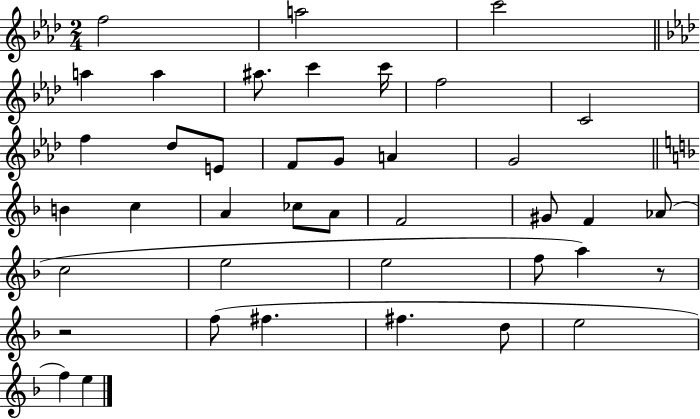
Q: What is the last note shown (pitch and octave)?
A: E5